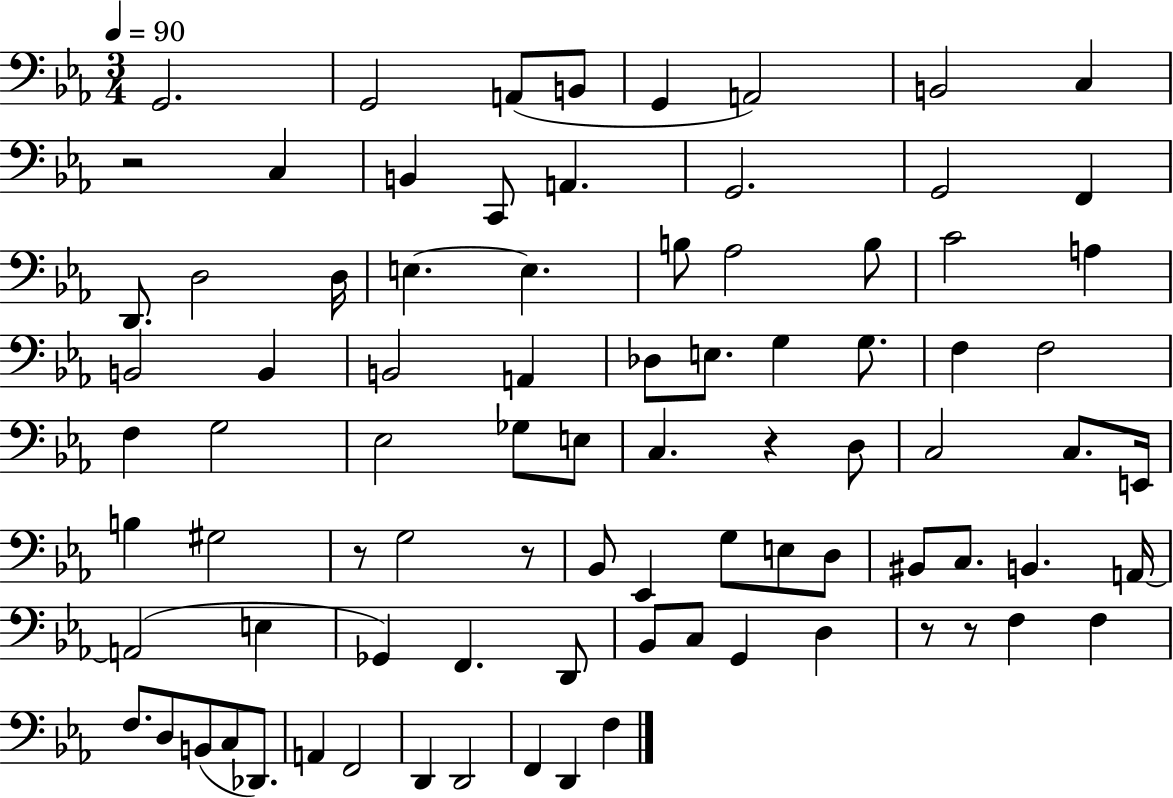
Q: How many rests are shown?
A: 6